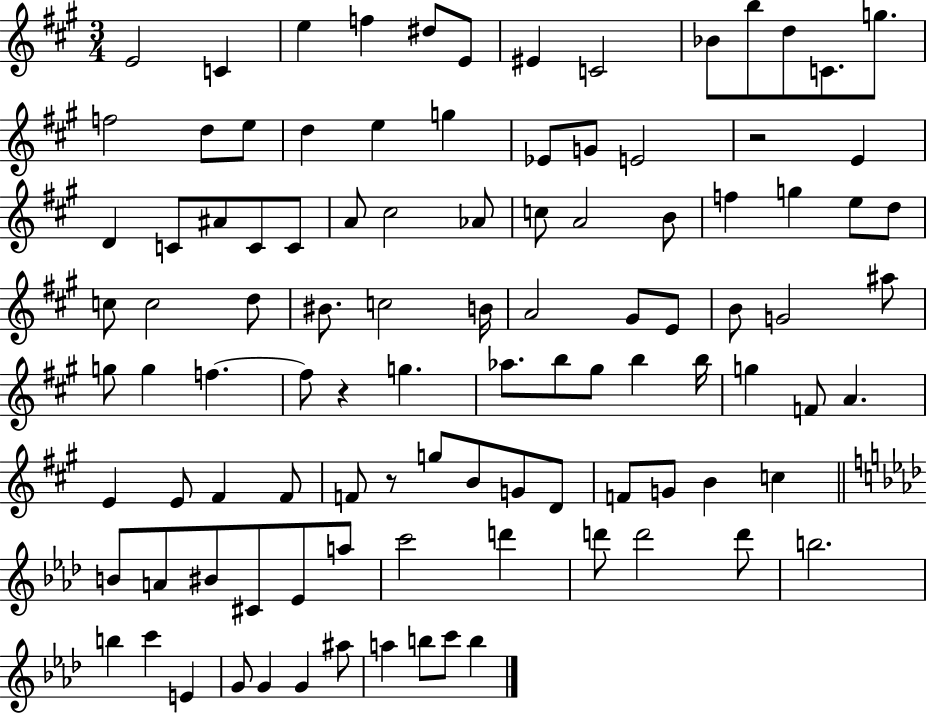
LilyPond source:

{
  \clef treble
  \numericTimeSignature
  \time 3/4
  \key a \major
  e'2 c'4 | e''4 f''4 dis''8 e'8 | eis'4 c'2 | bes'8 b''8 d''8 c'8. g''8. | \break f''2 d''8 e''8 | d''4 e''4 g''4 | ees'8 g'8 e'2 | r2 e'4 | \break d'4 c'8 ais'8 c'8 c'8 | a'8 cis''2 aes'8 | c''8 a'2 b'8 | f''4 g''4 e''8 d''8 | \break c''8 c''2 d''8 | bis'8. c''2 b'16 | a'2 gis'8 e'8 | b'8 g'2 ais''8 | \break g''8 g''4 f''4.~ | f''8 r4 g''4. | aes''8. b''8 gis''8 b''4 b''16 | g''4 f'8 a'4. | \break e'4 e'8 fis'4 fis'8 | f'8 r8 g''8 b'8 g'8 d'8 | f'8 g'8 b'4 c''4 | \bar "||" \break \key f \minor b'8 a'8 bis'8 cis'8 ees'8 a''8 | c'''2 d'''4 | d'''8 d'''2 d'''8 | b''2. | \break b''4 c'''4 e'4 | g'8 g'4 g'4 ais''8 | a''4 b''8 c'''8 b''4 | \bar "|."
}